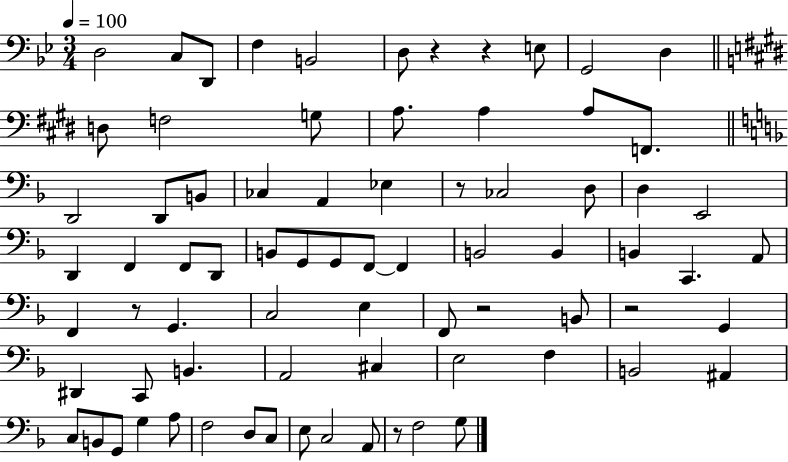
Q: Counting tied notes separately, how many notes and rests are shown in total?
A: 76